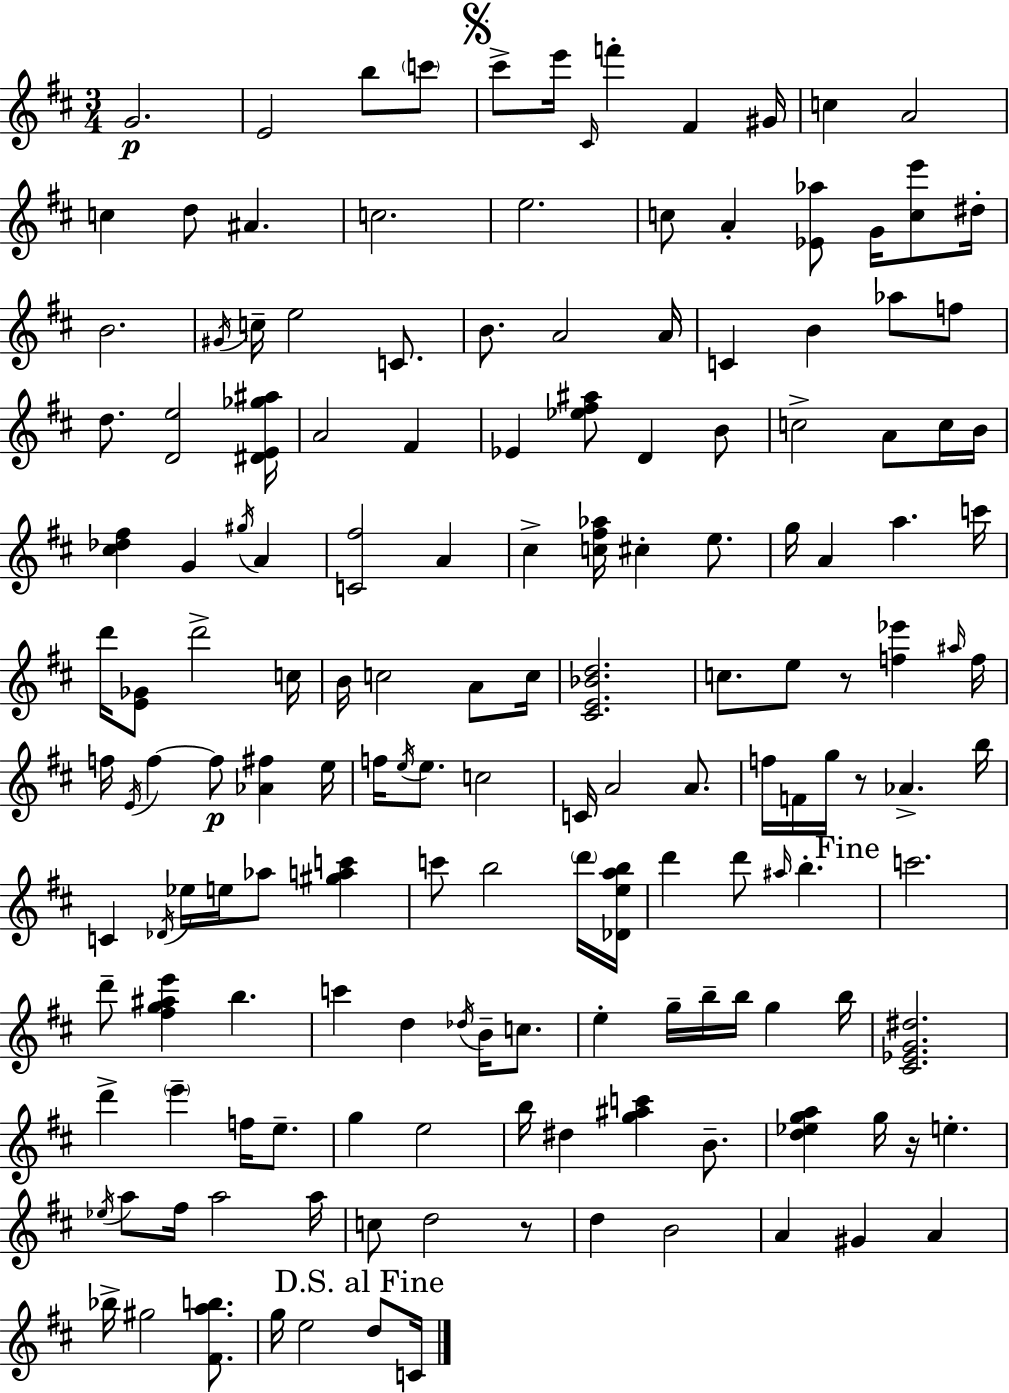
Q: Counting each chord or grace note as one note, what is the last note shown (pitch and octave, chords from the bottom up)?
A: C4